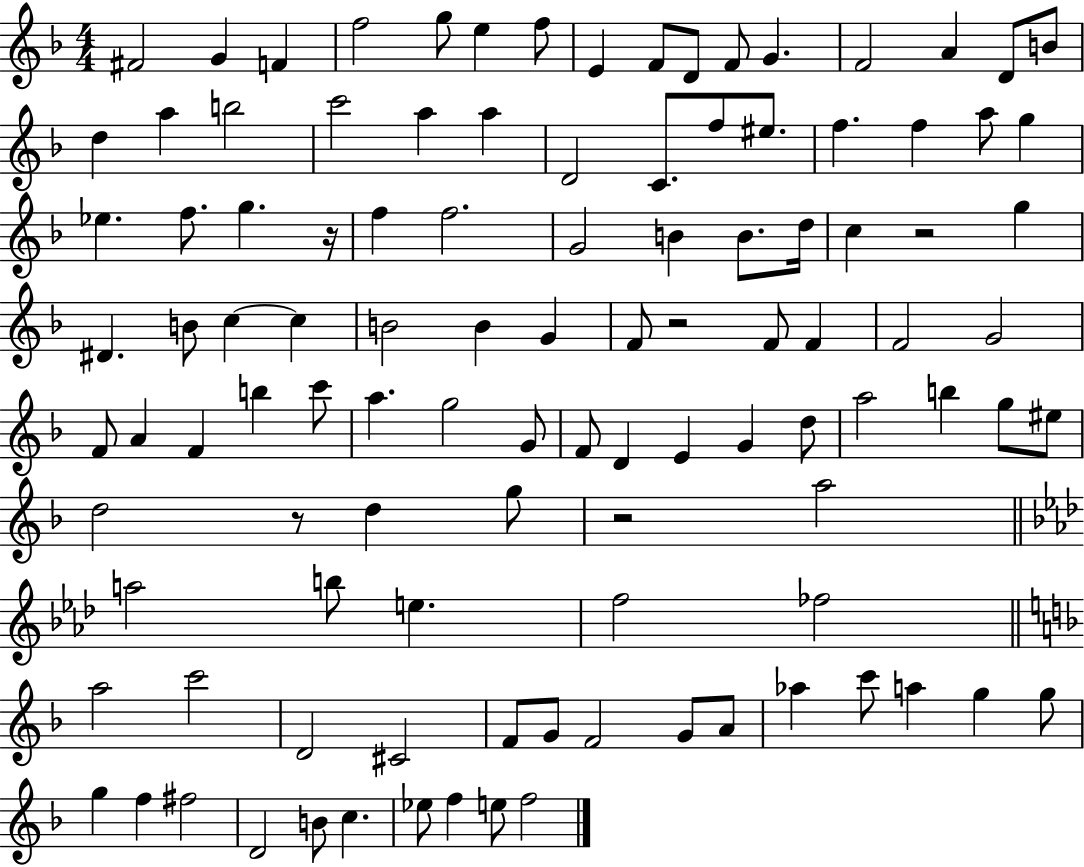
X:1
T:
M:4/4
L:1/8
K:F
^F4 G2 =F2 | f4 g e2 f | E2 F D F G3 | F4 A2 D =B |
d2 a2 =b4 | c'4 a2 a2 | D4 C3/2 f ^e3/2 | f3 f2 a g2 |
_e3 f3/2 g3 z/2 | f2 f6 | G4 =B2 =B3/2 d/2 | c2 z4 g2 |
^D3 =B c2- c2 | =B4 =B2 G2 | F z4 F F2 | F4 G4 |
F A2 F2 =b2 c' | a3 g4 G | F D2 E2 G2 d | a4 =b2 g ^e |
d4 z d2 g | z4 a4 ||
K:Ab
=a4 =b =e3 | f4 _f4 ||
K:Dm
a4 c'4 | D4 ^C4 | F G F4 G A | _a2 c' =a2 g2 g |
g2 f2 ^f4 | D4 =B c3 | _e f2 =e f4 |]